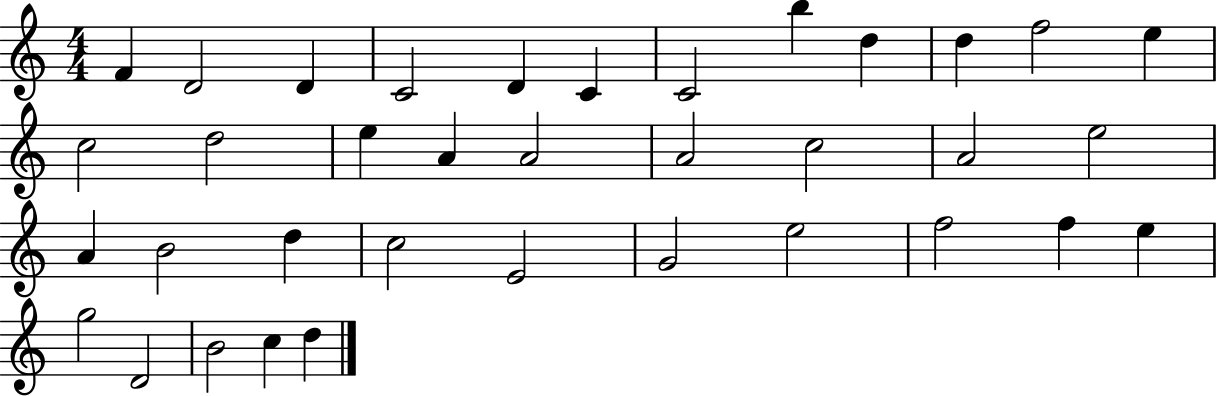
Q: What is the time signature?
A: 4/4